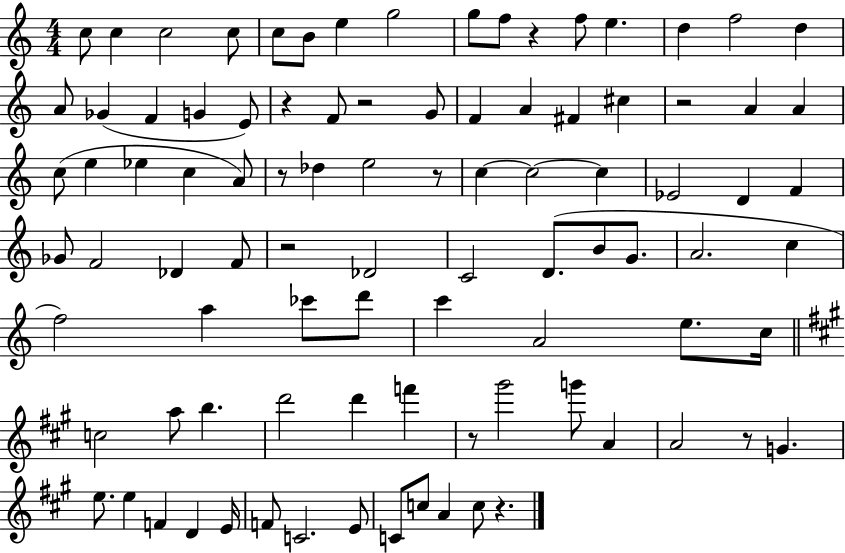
C5/e C5/q C5/h C5/e C5/e B4/e E5/q G5/h G5/e F5/e R/q F5/e E5/q. D5/q F5/h D5/q A4/e Gb4/q F4/q G4/q E4/e R/q F4/e R/h G4/e F4/q A4/q F#4/q C#5/q R/h A4/q A4/q C5/e E5/q Eb5/q C5/q A4/e R/e Db5/q E5/h R/e C5/q C5/h C5/q Eb4/h D4/q F4/q Gb4/e F4/h Db4/q F4/e R/h Db4/h C4/h D4/e. B4/e G4/e. A4/h. C5/q F5/h A5/q Cb6/e D6/e C6/q A4/h E5/e. C5/s C5/h A5/e B5/q. D6/h D6/q F6/q R/e G#6/h G6/e A4/q A4/h R/e G4/q. E5/e. E5/q F4/q D4/q E4/s F4/e C4/h. E4/e C4/e C5/e A4/q C5/e R/q.